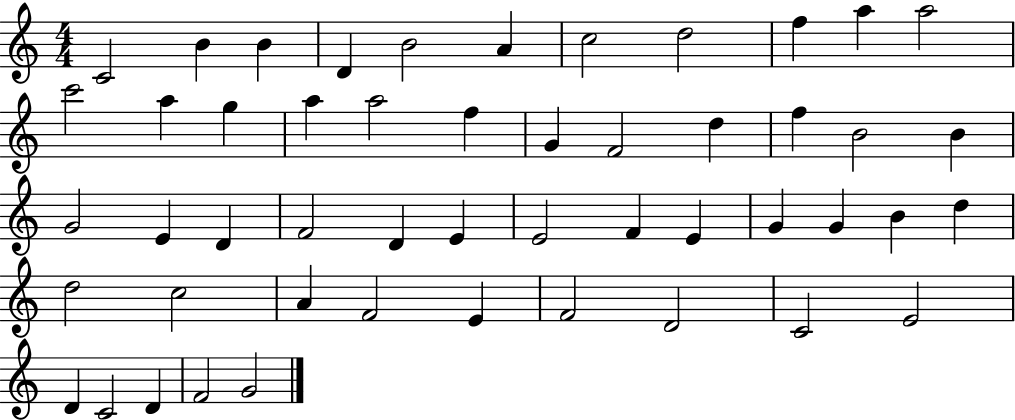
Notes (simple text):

C4/h B4/q B4/q D4/q B4/h A4/q C5/h D5/h F5/q A5/q A5/h C6/h A5/q G5/q A5/q A5/h F5/q G4/q F4/h D5/q F5/q B4/h B4/q G4/h E4/q D4/q F4/h D4/q E4/q E4/h F4/q E4/q G4/q G4/q B4/q D5/q D5/h C5/h A4/q F4/h E4/q F4/h D4/h C4/h E4/h D4/q C4/h D4/q F4/h G4/h